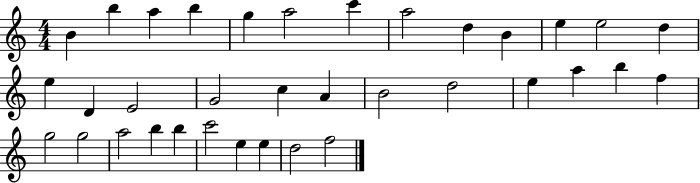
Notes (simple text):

B4/q B5/q A5/q B5/q G5/q A5/h C6/q A5/h D5/q B4/q E5/q E5/h D5/q E5/q D4/q E4/h G4/h C5/q A4/q B4/h D5/h E5/q A5/q B5/q F5/q G5/h G5/h A5/h B5/q B5/q C6/h E5/q E5/q D5/h F5/h